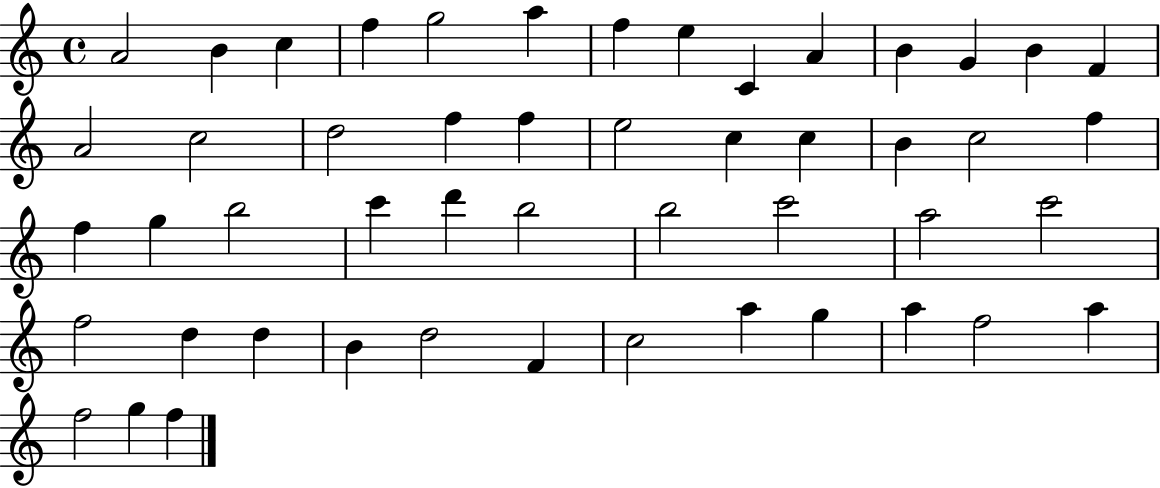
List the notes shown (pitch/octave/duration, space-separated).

A4/h B4/q C5/q F5/q G5/h A5/q F5/q E5/q C4/q A4/q B4/q G4/q B4/q F4/q A4/h C5/h D5/h F5/q F5/q E5/h C5/q C5/q B4/q C5/h F5/q F5/q G5/q B5/h C6/q D6/q B5/h B5/h C6/h A5/h C6/h F5/h D5/q D5/q B4/q D5/h F4/q C5/h A5/q G5/q A5/q F5/h A5/q F5/h G5/q F5/q